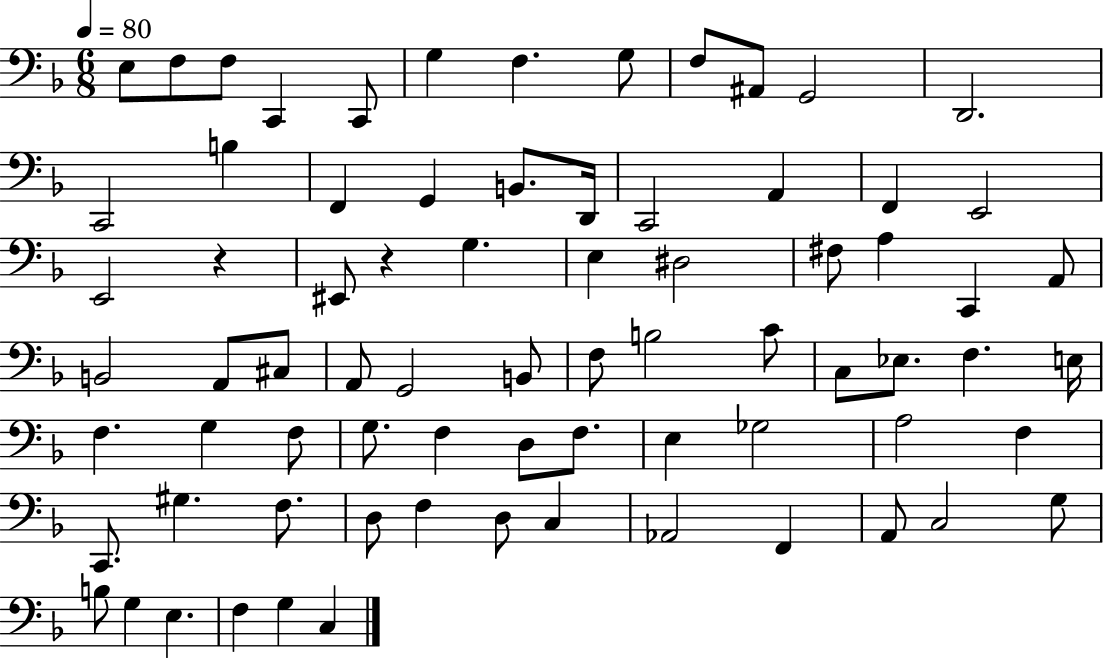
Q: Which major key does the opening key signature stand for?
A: F major